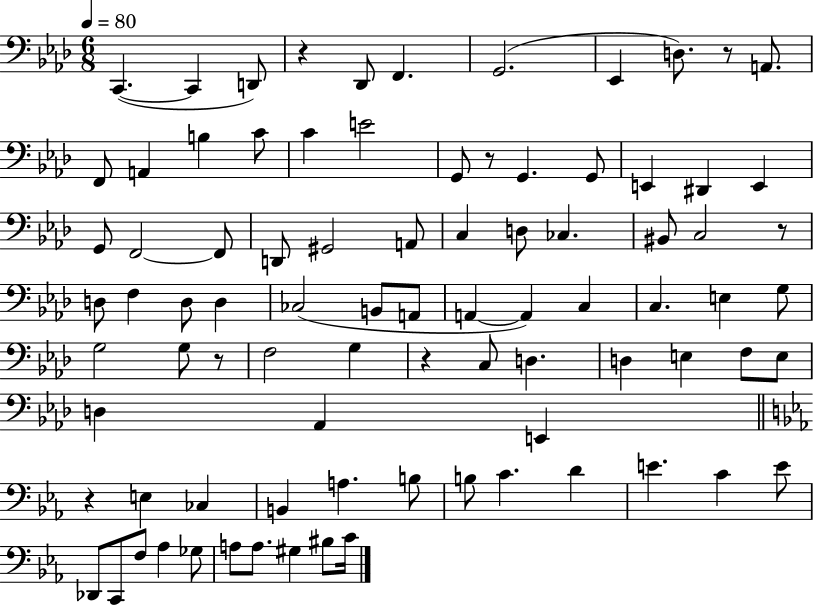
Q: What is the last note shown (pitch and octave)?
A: C4